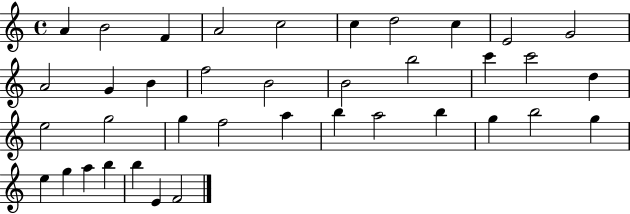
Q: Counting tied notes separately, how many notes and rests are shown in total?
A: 38